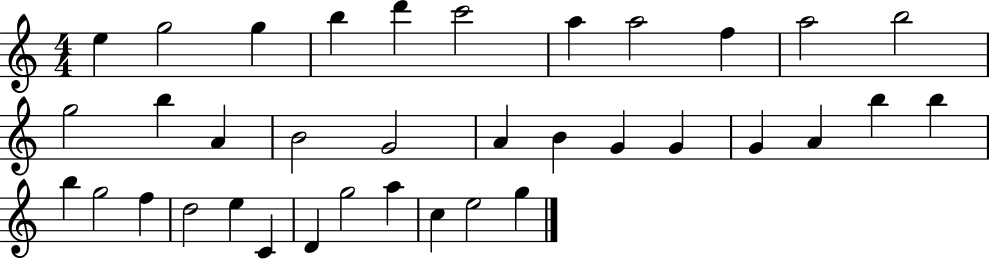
{
  \clef treble
  \numericTimeSignature
  \time 4/4
  \key c \major
  e''4 g''2 g''4 | b''4 d'''4 c'''2 | a''4 a''2 f''4 | a''2 b''2 | \break g''2 b''4 a'4 | b'2 g'2 | a'4 b'4 g'4 g'4 | g'4 a'4 b''4 b''4 | \break b''4 g''2 f''4 | d''2 e''4 c'4 | d'4 g''2 a''4 | c''4 e''2 g''4 | \break \bar "|."
}